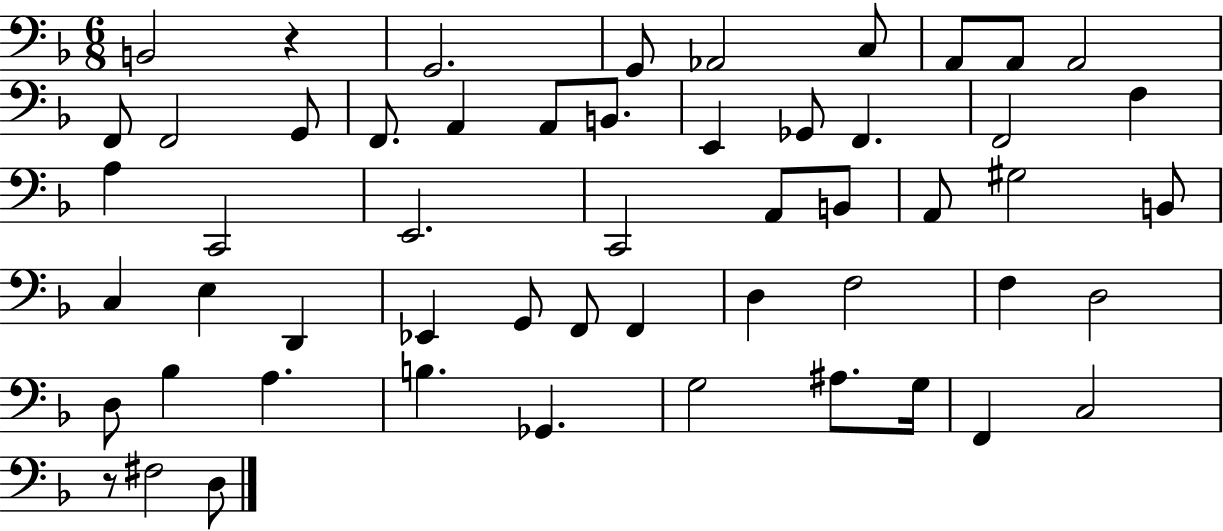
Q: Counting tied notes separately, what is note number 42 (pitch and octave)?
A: Bb3